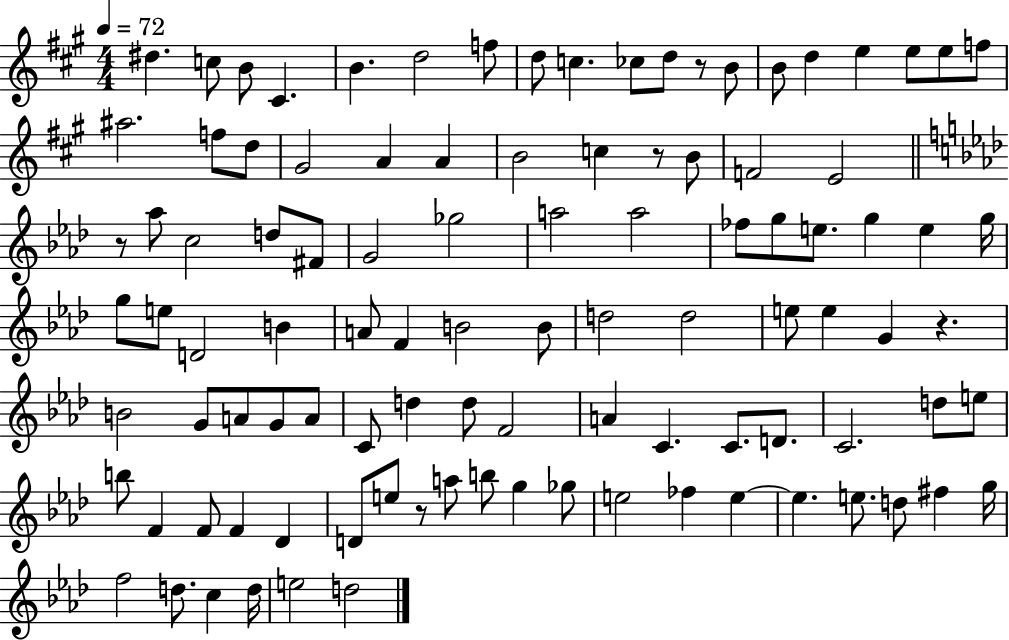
D#5/q. C5/e B4/e C#4/q. B4/q. D5/h F5/e D5/e C5/q. Cb5/e D5/e R/e B4/e B4/e D5/q E5/q E5/e E5/e F5/e A#5/h. F5/e D5/e G#4/h A4/q A4/q B4/h C5/q R/e B4/e F4/h E4/h R/e Ab5/e C5/h D5/e F#4/e G4/h Gb5/h A5/h A5/h Fb5/e G5/e E5/e. G5/q E5/q G5/s G5/e E5/e D4/h B4/q A4/e F4/q B4/h B4/e D5/h D5/h E5/e E5/q G4/q R/q. B4/h G4/e A4/e G4/e A4/e C4/e D5/q D5/e F4/h A4/q C4/q. C4/e. D4/e. C4/h. D5/e E5/e B5/e F4/q F4/e F4/q Db4/q D4/e E5/e R/e A5/e B5/e G5/q Gb5/e E5/h Fb5/q E5/q E5/q. E5/e. D5/e F#5/q G5/s F5/h D5/e. C5/q D5/s E5/h D5/h